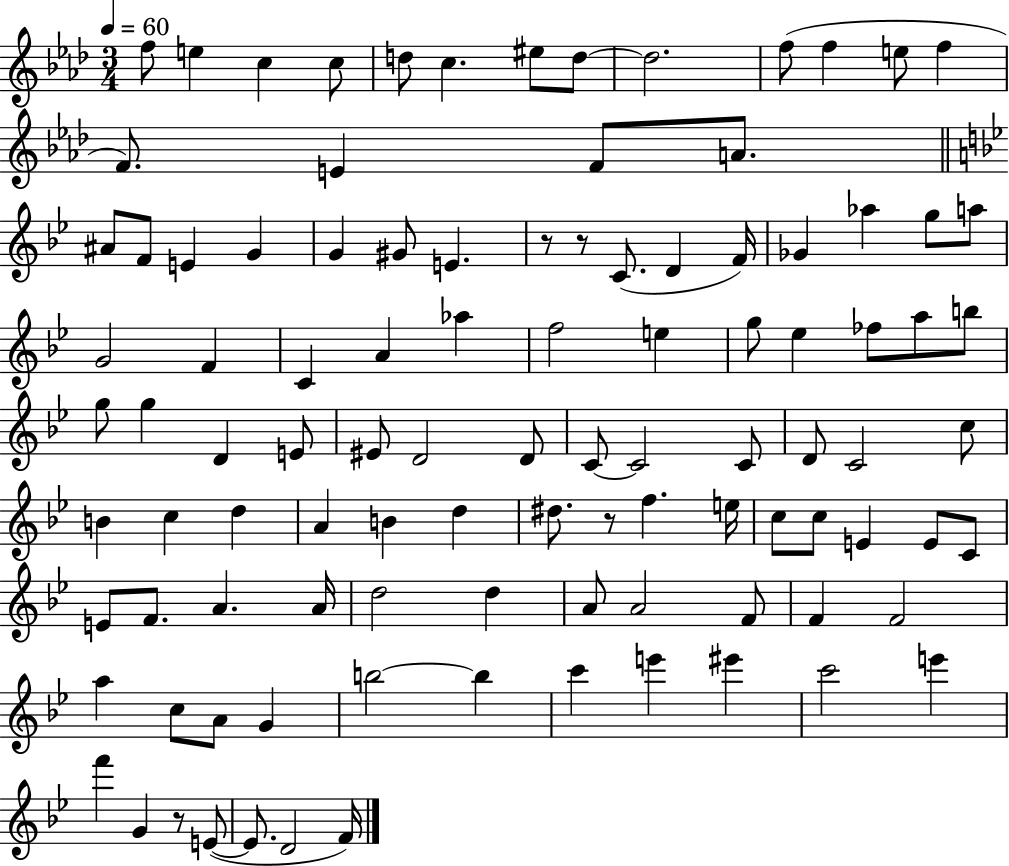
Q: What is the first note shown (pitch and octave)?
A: F5